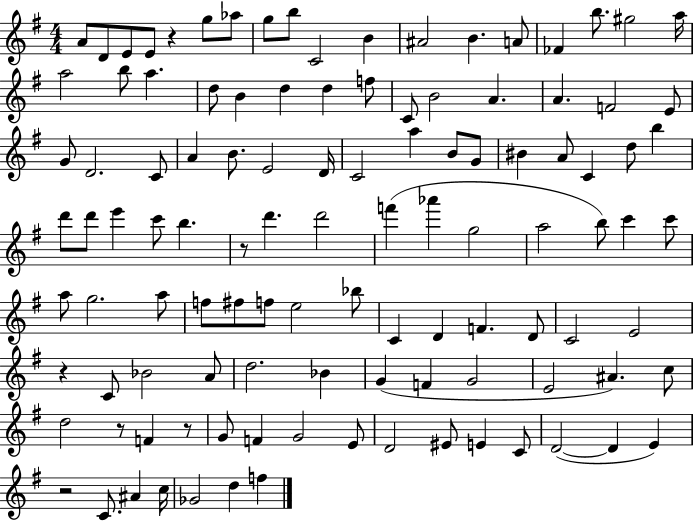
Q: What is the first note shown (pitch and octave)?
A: A4